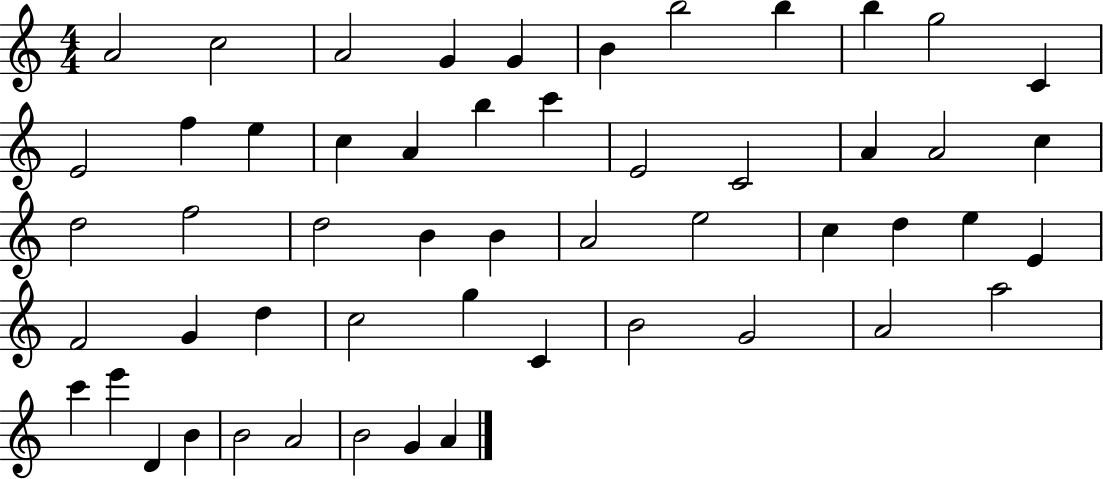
A4/h C5/h A4/h G4/q G4/q B4/q B5/h B5/q B5/q G5/h C4/q E4/h F5/q E5/q C5/q A4/q B5/q C6/q E4/h C4/h A4/q A4/h C5/q D5/h F5/h D5/h B4/q B4/q A4/h E5/h C5/q D5/q E5/q E4/q F4/h G4/q D5/q C5/h G5/q C4/q B4/h G4/h A4/h A5/h C6/q E6/q D4/q B4/q B4/h A4/h B4/h G4/q A4/q